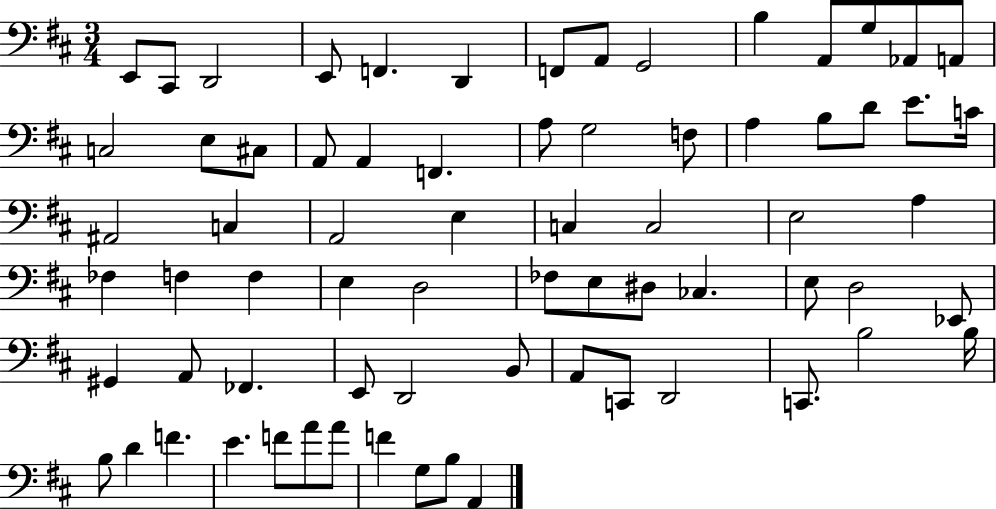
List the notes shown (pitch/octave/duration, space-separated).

E2/e C#2/e D2/h E2/e F2/q. D2/q F2/e A2/e G2/h B3/q A2/e G3/e Ab2/e A2/e C3/h E3/e C#3/e A2/e A2/q F2/q. A3/e G3/h F3/e A3/q B3/e D4/e E4/e. C4/s A#2/h C3/q A2/h E3/q C3/q C3/h E3/h A3/q Fb3/q F3/q F3/q E3/q D3/h Fb3/e E3/e D#3/e Cb3/q. E3/e D3/h Eb2/e G#2/q A2/e Fb2/q. E2/e D2/h B2/e A2/e C2/e D2/h C2/e. B3/h B3/s B3/e D4/q F4/q. E4/q. F4/e A4/e A4/e F4/q G3/e B3/e A2/q